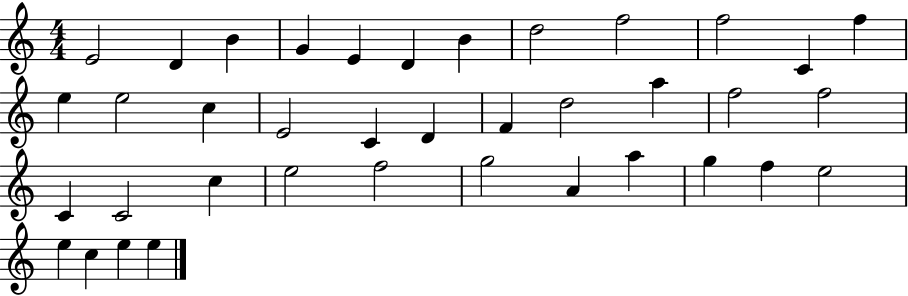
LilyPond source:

{
  \clef treble
  \numericTimeSignature
  \time 4/4
  \key c \major
  e'2 d'4 b'4 | g'4 e'4 d'4 b'4 | d''2 f''2 | f''2 c'4 f''4 | \break e''4 e''2 c''4 | e'2 c'4 d'4 | f'4 d''2 a''4 | f''2 f''2 | \break c'4 c'2 c''4 | e''2 f''2 | g''2 a'4 a''4 | g''4 f''4 e''2 | \break e''4 c''4 e''4 e''4 | \bar "|."
}